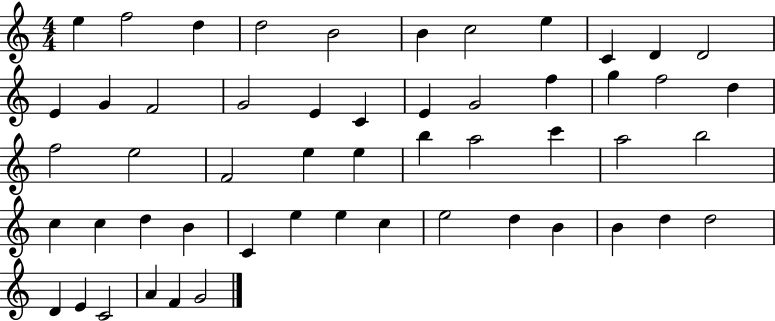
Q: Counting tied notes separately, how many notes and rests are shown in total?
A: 53